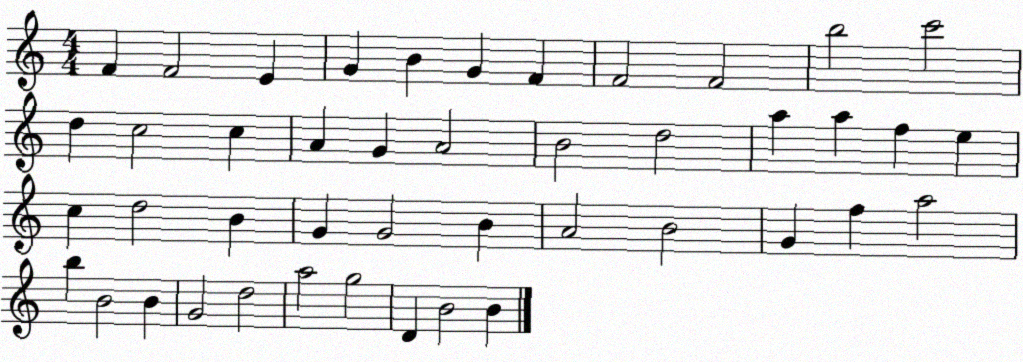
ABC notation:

X:1
T:
M:4/4
L:1/8
K:C
F2 F4 E2 | G2 B2 G2 F2 | F4 F4 | b4 c'4 |
d2 c4 c2 | A2 G2 A4 | B4 d4 | a2 a2 f2 e2 |
c2 d4 B2 | G2 G4 B2 | A4 B4 | G2 f2 a4 |
b2 B4 B2 | G4 d4 | a4 g4 | D2 B4 B2 |]